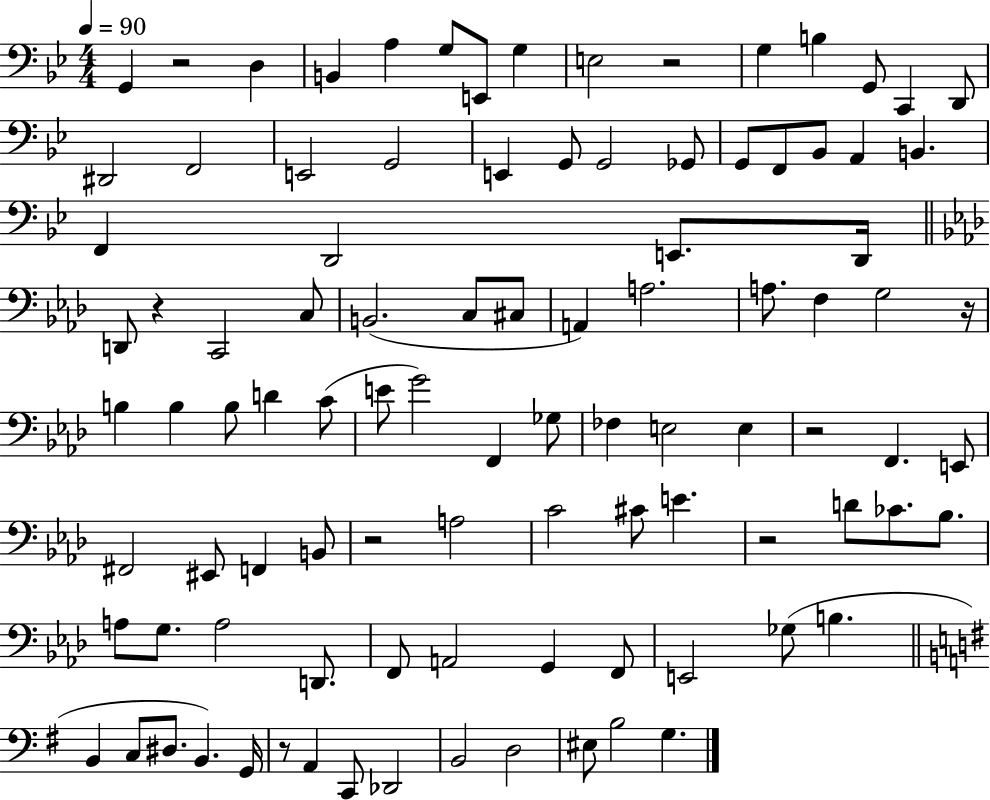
X:1
T:
M:4/4
L:1/8
Q:1/4=90
K:Bb clef=bass
G,,2 z4 D,2 | =B,,2 A,2 G, =E,, G,2 | =E,4 z4 | G,2 =B,2 G,, C,,2 D,, |
^D,,4 F,,4 | =E,,4 G,,4 | =E,,2 G,, G,,4 _G,, | G,, F,, B,, A,,2 =B,,3 |
F,,2 D,,4 =E,,3/2 D,,/2 ||
K:Ab clef=bass
=D,, z2 C,,4 C, | (=B,,6 C, ^C, | =A,,2) =A,6 | =A,3/2 F,2 G,4 z/2 |
=B,2 =B,2 =B, =D2 (C | =E G4) F,,2 _G, | _F,2 =E,4 =E,2 | z4 F,,3 =E,, |
^F,,4 ^E,, =F,,2 =B,, | z4 =A,4 | C4 ^C =E3 | z4 =D _C3/2 B,3/2 |
=A, G,3/2 =A,4 =D,,3/2 | F,, =A,,4 G,,2 F,, | =E,,4 (_G, =B,3 ||
K:G clef=bass
B,,2 C, ^D,3/2 B,,3) G,,/2 | z A,,2 C,, _D,,4 | B,,4 D,4 | ^E, B,4 G,3 |]